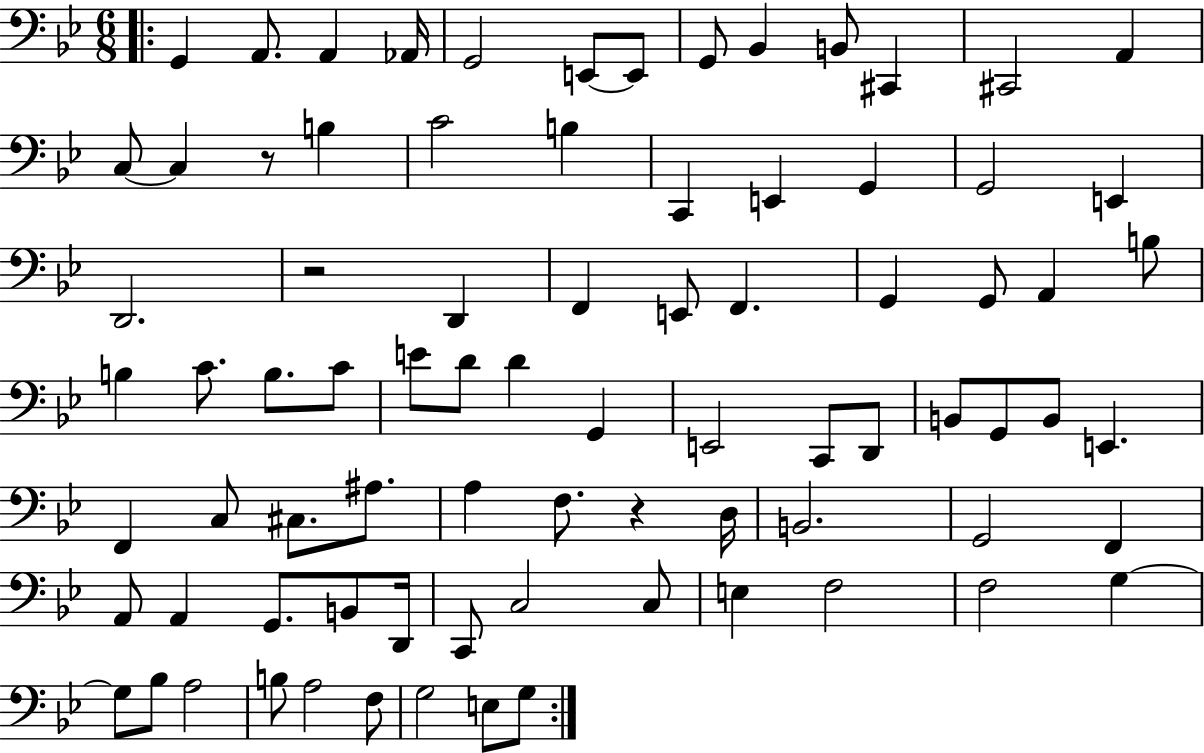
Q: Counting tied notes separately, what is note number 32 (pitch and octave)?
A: B3